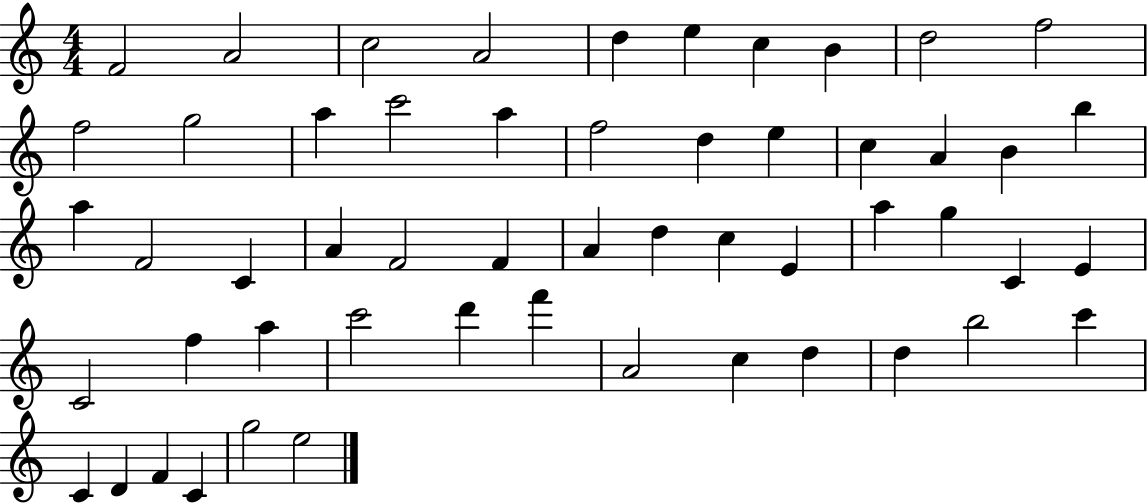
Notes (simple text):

F4/h A4/h C5/h A4/h D5/q E5/q C5/q B4/q D5/h F5/h F5/h G5/h A5/q C6/h A5/q F5/h D5/q E5/q C5/q A4/q B4/q B5/q A5/q F4/h C4/q A4/q F4/h F4/q A4/q D5/q C5/q E4/q A5/q G5/q C4/q E4/q C4/h F5/q A5/q C6/h D6/q F6/q A4/h C5/q D5/q D5/q B5/h C6/q C4/q D4/q F4/q C4/q G5/h E5/h